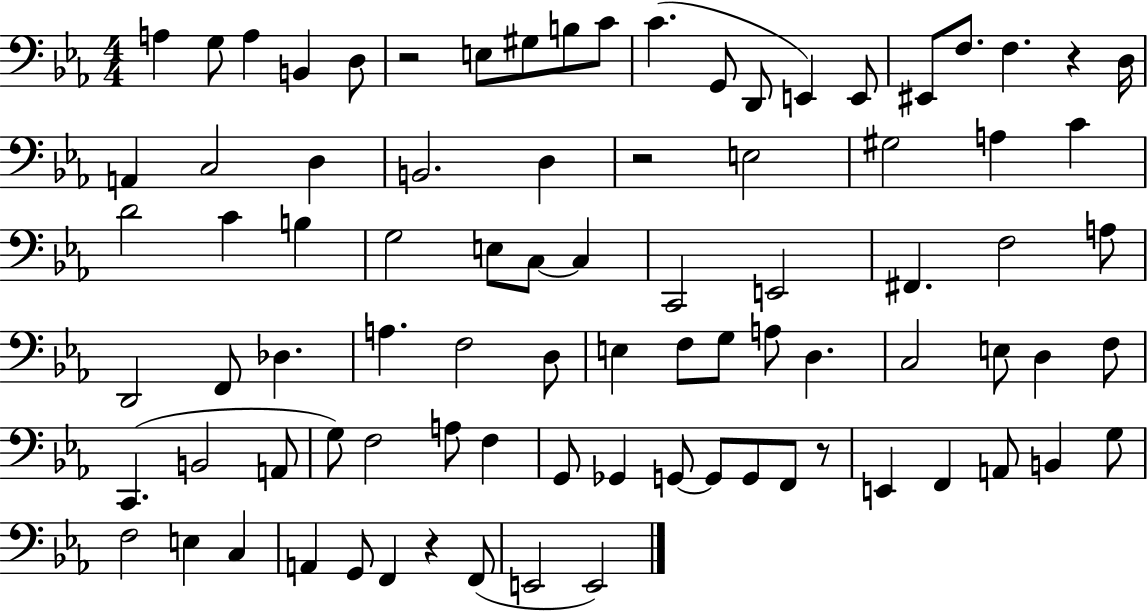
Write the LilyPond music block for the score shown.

{
  \clef bass
  \numericTimeSignature
  \time 4/4
  \key ees \major
  a4 g8 a4 b,4 d8 | r2 e8 gis8 b8 c'8 | c'4.( g,8 d,8 e,4) e,8 | eis,8 f8. f4. r4 d16 | \break a,4 c2 d4 | b,2. d4 | r2 e2 | gis2 a4 c'4 | \break d'2 c'4 b4 | g2 e8 c8~ c4 | c,2 e,2 | fis,4. f2 a8 | \break d,2 f,8 des4. | a4. f2 d8 | e4 f8 g8 a8 d4. | c2 e8 d4 f8 | \break c,4.( b,2 a,8 | g8) f2 a8 f4 | g,8 ges,4 g,8~ g,8 g,8 f,8 r8 | e,4 f,4 a,8 b,4 g8 | \break f2 e4 c4 | a,4 g,8 f,4 r4 f,8( | e,2 e,2) | \bar "|."
}